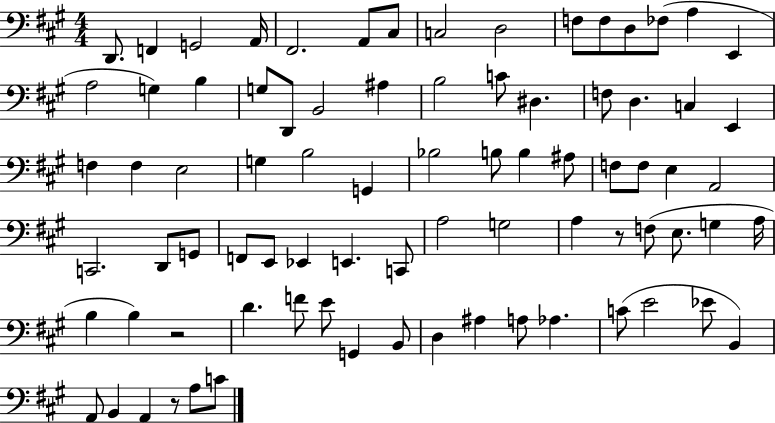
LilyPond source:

{
  \clef bass
  \numericTimeSignature
  \time 4/4
  \key a \major
  d,8. f,4 g,2 a,16 | fis,2. a,8 cis8 | c2 d2 | f8 f8 d8 fes8( a4 e,4 | \break a2 g4) b4 | g8 d,8 b,2 ais4 | b2 c'8 dis4. | f8 d4. c4 e,4 | \break f4 f4 e2 | g4 b2 g,4 | bes2 b8 b4 ais8 | f8 f8 e4 a,2 | \break c,2. d,8 g,8 | f,8 e,8 ees,4 e,4. c,8 | a2 g2 | a4 r8 f8( e8. g4 a16 | \break b4 b4) r2 | d'4. f'8 e'8 g,4 b,8 | d4 ais4 a8 aes4. | c'8( e'2 ees'8 b,4) | \break a,8 b,4 a,4 r8 a8 c'8 | \bar "|."
}